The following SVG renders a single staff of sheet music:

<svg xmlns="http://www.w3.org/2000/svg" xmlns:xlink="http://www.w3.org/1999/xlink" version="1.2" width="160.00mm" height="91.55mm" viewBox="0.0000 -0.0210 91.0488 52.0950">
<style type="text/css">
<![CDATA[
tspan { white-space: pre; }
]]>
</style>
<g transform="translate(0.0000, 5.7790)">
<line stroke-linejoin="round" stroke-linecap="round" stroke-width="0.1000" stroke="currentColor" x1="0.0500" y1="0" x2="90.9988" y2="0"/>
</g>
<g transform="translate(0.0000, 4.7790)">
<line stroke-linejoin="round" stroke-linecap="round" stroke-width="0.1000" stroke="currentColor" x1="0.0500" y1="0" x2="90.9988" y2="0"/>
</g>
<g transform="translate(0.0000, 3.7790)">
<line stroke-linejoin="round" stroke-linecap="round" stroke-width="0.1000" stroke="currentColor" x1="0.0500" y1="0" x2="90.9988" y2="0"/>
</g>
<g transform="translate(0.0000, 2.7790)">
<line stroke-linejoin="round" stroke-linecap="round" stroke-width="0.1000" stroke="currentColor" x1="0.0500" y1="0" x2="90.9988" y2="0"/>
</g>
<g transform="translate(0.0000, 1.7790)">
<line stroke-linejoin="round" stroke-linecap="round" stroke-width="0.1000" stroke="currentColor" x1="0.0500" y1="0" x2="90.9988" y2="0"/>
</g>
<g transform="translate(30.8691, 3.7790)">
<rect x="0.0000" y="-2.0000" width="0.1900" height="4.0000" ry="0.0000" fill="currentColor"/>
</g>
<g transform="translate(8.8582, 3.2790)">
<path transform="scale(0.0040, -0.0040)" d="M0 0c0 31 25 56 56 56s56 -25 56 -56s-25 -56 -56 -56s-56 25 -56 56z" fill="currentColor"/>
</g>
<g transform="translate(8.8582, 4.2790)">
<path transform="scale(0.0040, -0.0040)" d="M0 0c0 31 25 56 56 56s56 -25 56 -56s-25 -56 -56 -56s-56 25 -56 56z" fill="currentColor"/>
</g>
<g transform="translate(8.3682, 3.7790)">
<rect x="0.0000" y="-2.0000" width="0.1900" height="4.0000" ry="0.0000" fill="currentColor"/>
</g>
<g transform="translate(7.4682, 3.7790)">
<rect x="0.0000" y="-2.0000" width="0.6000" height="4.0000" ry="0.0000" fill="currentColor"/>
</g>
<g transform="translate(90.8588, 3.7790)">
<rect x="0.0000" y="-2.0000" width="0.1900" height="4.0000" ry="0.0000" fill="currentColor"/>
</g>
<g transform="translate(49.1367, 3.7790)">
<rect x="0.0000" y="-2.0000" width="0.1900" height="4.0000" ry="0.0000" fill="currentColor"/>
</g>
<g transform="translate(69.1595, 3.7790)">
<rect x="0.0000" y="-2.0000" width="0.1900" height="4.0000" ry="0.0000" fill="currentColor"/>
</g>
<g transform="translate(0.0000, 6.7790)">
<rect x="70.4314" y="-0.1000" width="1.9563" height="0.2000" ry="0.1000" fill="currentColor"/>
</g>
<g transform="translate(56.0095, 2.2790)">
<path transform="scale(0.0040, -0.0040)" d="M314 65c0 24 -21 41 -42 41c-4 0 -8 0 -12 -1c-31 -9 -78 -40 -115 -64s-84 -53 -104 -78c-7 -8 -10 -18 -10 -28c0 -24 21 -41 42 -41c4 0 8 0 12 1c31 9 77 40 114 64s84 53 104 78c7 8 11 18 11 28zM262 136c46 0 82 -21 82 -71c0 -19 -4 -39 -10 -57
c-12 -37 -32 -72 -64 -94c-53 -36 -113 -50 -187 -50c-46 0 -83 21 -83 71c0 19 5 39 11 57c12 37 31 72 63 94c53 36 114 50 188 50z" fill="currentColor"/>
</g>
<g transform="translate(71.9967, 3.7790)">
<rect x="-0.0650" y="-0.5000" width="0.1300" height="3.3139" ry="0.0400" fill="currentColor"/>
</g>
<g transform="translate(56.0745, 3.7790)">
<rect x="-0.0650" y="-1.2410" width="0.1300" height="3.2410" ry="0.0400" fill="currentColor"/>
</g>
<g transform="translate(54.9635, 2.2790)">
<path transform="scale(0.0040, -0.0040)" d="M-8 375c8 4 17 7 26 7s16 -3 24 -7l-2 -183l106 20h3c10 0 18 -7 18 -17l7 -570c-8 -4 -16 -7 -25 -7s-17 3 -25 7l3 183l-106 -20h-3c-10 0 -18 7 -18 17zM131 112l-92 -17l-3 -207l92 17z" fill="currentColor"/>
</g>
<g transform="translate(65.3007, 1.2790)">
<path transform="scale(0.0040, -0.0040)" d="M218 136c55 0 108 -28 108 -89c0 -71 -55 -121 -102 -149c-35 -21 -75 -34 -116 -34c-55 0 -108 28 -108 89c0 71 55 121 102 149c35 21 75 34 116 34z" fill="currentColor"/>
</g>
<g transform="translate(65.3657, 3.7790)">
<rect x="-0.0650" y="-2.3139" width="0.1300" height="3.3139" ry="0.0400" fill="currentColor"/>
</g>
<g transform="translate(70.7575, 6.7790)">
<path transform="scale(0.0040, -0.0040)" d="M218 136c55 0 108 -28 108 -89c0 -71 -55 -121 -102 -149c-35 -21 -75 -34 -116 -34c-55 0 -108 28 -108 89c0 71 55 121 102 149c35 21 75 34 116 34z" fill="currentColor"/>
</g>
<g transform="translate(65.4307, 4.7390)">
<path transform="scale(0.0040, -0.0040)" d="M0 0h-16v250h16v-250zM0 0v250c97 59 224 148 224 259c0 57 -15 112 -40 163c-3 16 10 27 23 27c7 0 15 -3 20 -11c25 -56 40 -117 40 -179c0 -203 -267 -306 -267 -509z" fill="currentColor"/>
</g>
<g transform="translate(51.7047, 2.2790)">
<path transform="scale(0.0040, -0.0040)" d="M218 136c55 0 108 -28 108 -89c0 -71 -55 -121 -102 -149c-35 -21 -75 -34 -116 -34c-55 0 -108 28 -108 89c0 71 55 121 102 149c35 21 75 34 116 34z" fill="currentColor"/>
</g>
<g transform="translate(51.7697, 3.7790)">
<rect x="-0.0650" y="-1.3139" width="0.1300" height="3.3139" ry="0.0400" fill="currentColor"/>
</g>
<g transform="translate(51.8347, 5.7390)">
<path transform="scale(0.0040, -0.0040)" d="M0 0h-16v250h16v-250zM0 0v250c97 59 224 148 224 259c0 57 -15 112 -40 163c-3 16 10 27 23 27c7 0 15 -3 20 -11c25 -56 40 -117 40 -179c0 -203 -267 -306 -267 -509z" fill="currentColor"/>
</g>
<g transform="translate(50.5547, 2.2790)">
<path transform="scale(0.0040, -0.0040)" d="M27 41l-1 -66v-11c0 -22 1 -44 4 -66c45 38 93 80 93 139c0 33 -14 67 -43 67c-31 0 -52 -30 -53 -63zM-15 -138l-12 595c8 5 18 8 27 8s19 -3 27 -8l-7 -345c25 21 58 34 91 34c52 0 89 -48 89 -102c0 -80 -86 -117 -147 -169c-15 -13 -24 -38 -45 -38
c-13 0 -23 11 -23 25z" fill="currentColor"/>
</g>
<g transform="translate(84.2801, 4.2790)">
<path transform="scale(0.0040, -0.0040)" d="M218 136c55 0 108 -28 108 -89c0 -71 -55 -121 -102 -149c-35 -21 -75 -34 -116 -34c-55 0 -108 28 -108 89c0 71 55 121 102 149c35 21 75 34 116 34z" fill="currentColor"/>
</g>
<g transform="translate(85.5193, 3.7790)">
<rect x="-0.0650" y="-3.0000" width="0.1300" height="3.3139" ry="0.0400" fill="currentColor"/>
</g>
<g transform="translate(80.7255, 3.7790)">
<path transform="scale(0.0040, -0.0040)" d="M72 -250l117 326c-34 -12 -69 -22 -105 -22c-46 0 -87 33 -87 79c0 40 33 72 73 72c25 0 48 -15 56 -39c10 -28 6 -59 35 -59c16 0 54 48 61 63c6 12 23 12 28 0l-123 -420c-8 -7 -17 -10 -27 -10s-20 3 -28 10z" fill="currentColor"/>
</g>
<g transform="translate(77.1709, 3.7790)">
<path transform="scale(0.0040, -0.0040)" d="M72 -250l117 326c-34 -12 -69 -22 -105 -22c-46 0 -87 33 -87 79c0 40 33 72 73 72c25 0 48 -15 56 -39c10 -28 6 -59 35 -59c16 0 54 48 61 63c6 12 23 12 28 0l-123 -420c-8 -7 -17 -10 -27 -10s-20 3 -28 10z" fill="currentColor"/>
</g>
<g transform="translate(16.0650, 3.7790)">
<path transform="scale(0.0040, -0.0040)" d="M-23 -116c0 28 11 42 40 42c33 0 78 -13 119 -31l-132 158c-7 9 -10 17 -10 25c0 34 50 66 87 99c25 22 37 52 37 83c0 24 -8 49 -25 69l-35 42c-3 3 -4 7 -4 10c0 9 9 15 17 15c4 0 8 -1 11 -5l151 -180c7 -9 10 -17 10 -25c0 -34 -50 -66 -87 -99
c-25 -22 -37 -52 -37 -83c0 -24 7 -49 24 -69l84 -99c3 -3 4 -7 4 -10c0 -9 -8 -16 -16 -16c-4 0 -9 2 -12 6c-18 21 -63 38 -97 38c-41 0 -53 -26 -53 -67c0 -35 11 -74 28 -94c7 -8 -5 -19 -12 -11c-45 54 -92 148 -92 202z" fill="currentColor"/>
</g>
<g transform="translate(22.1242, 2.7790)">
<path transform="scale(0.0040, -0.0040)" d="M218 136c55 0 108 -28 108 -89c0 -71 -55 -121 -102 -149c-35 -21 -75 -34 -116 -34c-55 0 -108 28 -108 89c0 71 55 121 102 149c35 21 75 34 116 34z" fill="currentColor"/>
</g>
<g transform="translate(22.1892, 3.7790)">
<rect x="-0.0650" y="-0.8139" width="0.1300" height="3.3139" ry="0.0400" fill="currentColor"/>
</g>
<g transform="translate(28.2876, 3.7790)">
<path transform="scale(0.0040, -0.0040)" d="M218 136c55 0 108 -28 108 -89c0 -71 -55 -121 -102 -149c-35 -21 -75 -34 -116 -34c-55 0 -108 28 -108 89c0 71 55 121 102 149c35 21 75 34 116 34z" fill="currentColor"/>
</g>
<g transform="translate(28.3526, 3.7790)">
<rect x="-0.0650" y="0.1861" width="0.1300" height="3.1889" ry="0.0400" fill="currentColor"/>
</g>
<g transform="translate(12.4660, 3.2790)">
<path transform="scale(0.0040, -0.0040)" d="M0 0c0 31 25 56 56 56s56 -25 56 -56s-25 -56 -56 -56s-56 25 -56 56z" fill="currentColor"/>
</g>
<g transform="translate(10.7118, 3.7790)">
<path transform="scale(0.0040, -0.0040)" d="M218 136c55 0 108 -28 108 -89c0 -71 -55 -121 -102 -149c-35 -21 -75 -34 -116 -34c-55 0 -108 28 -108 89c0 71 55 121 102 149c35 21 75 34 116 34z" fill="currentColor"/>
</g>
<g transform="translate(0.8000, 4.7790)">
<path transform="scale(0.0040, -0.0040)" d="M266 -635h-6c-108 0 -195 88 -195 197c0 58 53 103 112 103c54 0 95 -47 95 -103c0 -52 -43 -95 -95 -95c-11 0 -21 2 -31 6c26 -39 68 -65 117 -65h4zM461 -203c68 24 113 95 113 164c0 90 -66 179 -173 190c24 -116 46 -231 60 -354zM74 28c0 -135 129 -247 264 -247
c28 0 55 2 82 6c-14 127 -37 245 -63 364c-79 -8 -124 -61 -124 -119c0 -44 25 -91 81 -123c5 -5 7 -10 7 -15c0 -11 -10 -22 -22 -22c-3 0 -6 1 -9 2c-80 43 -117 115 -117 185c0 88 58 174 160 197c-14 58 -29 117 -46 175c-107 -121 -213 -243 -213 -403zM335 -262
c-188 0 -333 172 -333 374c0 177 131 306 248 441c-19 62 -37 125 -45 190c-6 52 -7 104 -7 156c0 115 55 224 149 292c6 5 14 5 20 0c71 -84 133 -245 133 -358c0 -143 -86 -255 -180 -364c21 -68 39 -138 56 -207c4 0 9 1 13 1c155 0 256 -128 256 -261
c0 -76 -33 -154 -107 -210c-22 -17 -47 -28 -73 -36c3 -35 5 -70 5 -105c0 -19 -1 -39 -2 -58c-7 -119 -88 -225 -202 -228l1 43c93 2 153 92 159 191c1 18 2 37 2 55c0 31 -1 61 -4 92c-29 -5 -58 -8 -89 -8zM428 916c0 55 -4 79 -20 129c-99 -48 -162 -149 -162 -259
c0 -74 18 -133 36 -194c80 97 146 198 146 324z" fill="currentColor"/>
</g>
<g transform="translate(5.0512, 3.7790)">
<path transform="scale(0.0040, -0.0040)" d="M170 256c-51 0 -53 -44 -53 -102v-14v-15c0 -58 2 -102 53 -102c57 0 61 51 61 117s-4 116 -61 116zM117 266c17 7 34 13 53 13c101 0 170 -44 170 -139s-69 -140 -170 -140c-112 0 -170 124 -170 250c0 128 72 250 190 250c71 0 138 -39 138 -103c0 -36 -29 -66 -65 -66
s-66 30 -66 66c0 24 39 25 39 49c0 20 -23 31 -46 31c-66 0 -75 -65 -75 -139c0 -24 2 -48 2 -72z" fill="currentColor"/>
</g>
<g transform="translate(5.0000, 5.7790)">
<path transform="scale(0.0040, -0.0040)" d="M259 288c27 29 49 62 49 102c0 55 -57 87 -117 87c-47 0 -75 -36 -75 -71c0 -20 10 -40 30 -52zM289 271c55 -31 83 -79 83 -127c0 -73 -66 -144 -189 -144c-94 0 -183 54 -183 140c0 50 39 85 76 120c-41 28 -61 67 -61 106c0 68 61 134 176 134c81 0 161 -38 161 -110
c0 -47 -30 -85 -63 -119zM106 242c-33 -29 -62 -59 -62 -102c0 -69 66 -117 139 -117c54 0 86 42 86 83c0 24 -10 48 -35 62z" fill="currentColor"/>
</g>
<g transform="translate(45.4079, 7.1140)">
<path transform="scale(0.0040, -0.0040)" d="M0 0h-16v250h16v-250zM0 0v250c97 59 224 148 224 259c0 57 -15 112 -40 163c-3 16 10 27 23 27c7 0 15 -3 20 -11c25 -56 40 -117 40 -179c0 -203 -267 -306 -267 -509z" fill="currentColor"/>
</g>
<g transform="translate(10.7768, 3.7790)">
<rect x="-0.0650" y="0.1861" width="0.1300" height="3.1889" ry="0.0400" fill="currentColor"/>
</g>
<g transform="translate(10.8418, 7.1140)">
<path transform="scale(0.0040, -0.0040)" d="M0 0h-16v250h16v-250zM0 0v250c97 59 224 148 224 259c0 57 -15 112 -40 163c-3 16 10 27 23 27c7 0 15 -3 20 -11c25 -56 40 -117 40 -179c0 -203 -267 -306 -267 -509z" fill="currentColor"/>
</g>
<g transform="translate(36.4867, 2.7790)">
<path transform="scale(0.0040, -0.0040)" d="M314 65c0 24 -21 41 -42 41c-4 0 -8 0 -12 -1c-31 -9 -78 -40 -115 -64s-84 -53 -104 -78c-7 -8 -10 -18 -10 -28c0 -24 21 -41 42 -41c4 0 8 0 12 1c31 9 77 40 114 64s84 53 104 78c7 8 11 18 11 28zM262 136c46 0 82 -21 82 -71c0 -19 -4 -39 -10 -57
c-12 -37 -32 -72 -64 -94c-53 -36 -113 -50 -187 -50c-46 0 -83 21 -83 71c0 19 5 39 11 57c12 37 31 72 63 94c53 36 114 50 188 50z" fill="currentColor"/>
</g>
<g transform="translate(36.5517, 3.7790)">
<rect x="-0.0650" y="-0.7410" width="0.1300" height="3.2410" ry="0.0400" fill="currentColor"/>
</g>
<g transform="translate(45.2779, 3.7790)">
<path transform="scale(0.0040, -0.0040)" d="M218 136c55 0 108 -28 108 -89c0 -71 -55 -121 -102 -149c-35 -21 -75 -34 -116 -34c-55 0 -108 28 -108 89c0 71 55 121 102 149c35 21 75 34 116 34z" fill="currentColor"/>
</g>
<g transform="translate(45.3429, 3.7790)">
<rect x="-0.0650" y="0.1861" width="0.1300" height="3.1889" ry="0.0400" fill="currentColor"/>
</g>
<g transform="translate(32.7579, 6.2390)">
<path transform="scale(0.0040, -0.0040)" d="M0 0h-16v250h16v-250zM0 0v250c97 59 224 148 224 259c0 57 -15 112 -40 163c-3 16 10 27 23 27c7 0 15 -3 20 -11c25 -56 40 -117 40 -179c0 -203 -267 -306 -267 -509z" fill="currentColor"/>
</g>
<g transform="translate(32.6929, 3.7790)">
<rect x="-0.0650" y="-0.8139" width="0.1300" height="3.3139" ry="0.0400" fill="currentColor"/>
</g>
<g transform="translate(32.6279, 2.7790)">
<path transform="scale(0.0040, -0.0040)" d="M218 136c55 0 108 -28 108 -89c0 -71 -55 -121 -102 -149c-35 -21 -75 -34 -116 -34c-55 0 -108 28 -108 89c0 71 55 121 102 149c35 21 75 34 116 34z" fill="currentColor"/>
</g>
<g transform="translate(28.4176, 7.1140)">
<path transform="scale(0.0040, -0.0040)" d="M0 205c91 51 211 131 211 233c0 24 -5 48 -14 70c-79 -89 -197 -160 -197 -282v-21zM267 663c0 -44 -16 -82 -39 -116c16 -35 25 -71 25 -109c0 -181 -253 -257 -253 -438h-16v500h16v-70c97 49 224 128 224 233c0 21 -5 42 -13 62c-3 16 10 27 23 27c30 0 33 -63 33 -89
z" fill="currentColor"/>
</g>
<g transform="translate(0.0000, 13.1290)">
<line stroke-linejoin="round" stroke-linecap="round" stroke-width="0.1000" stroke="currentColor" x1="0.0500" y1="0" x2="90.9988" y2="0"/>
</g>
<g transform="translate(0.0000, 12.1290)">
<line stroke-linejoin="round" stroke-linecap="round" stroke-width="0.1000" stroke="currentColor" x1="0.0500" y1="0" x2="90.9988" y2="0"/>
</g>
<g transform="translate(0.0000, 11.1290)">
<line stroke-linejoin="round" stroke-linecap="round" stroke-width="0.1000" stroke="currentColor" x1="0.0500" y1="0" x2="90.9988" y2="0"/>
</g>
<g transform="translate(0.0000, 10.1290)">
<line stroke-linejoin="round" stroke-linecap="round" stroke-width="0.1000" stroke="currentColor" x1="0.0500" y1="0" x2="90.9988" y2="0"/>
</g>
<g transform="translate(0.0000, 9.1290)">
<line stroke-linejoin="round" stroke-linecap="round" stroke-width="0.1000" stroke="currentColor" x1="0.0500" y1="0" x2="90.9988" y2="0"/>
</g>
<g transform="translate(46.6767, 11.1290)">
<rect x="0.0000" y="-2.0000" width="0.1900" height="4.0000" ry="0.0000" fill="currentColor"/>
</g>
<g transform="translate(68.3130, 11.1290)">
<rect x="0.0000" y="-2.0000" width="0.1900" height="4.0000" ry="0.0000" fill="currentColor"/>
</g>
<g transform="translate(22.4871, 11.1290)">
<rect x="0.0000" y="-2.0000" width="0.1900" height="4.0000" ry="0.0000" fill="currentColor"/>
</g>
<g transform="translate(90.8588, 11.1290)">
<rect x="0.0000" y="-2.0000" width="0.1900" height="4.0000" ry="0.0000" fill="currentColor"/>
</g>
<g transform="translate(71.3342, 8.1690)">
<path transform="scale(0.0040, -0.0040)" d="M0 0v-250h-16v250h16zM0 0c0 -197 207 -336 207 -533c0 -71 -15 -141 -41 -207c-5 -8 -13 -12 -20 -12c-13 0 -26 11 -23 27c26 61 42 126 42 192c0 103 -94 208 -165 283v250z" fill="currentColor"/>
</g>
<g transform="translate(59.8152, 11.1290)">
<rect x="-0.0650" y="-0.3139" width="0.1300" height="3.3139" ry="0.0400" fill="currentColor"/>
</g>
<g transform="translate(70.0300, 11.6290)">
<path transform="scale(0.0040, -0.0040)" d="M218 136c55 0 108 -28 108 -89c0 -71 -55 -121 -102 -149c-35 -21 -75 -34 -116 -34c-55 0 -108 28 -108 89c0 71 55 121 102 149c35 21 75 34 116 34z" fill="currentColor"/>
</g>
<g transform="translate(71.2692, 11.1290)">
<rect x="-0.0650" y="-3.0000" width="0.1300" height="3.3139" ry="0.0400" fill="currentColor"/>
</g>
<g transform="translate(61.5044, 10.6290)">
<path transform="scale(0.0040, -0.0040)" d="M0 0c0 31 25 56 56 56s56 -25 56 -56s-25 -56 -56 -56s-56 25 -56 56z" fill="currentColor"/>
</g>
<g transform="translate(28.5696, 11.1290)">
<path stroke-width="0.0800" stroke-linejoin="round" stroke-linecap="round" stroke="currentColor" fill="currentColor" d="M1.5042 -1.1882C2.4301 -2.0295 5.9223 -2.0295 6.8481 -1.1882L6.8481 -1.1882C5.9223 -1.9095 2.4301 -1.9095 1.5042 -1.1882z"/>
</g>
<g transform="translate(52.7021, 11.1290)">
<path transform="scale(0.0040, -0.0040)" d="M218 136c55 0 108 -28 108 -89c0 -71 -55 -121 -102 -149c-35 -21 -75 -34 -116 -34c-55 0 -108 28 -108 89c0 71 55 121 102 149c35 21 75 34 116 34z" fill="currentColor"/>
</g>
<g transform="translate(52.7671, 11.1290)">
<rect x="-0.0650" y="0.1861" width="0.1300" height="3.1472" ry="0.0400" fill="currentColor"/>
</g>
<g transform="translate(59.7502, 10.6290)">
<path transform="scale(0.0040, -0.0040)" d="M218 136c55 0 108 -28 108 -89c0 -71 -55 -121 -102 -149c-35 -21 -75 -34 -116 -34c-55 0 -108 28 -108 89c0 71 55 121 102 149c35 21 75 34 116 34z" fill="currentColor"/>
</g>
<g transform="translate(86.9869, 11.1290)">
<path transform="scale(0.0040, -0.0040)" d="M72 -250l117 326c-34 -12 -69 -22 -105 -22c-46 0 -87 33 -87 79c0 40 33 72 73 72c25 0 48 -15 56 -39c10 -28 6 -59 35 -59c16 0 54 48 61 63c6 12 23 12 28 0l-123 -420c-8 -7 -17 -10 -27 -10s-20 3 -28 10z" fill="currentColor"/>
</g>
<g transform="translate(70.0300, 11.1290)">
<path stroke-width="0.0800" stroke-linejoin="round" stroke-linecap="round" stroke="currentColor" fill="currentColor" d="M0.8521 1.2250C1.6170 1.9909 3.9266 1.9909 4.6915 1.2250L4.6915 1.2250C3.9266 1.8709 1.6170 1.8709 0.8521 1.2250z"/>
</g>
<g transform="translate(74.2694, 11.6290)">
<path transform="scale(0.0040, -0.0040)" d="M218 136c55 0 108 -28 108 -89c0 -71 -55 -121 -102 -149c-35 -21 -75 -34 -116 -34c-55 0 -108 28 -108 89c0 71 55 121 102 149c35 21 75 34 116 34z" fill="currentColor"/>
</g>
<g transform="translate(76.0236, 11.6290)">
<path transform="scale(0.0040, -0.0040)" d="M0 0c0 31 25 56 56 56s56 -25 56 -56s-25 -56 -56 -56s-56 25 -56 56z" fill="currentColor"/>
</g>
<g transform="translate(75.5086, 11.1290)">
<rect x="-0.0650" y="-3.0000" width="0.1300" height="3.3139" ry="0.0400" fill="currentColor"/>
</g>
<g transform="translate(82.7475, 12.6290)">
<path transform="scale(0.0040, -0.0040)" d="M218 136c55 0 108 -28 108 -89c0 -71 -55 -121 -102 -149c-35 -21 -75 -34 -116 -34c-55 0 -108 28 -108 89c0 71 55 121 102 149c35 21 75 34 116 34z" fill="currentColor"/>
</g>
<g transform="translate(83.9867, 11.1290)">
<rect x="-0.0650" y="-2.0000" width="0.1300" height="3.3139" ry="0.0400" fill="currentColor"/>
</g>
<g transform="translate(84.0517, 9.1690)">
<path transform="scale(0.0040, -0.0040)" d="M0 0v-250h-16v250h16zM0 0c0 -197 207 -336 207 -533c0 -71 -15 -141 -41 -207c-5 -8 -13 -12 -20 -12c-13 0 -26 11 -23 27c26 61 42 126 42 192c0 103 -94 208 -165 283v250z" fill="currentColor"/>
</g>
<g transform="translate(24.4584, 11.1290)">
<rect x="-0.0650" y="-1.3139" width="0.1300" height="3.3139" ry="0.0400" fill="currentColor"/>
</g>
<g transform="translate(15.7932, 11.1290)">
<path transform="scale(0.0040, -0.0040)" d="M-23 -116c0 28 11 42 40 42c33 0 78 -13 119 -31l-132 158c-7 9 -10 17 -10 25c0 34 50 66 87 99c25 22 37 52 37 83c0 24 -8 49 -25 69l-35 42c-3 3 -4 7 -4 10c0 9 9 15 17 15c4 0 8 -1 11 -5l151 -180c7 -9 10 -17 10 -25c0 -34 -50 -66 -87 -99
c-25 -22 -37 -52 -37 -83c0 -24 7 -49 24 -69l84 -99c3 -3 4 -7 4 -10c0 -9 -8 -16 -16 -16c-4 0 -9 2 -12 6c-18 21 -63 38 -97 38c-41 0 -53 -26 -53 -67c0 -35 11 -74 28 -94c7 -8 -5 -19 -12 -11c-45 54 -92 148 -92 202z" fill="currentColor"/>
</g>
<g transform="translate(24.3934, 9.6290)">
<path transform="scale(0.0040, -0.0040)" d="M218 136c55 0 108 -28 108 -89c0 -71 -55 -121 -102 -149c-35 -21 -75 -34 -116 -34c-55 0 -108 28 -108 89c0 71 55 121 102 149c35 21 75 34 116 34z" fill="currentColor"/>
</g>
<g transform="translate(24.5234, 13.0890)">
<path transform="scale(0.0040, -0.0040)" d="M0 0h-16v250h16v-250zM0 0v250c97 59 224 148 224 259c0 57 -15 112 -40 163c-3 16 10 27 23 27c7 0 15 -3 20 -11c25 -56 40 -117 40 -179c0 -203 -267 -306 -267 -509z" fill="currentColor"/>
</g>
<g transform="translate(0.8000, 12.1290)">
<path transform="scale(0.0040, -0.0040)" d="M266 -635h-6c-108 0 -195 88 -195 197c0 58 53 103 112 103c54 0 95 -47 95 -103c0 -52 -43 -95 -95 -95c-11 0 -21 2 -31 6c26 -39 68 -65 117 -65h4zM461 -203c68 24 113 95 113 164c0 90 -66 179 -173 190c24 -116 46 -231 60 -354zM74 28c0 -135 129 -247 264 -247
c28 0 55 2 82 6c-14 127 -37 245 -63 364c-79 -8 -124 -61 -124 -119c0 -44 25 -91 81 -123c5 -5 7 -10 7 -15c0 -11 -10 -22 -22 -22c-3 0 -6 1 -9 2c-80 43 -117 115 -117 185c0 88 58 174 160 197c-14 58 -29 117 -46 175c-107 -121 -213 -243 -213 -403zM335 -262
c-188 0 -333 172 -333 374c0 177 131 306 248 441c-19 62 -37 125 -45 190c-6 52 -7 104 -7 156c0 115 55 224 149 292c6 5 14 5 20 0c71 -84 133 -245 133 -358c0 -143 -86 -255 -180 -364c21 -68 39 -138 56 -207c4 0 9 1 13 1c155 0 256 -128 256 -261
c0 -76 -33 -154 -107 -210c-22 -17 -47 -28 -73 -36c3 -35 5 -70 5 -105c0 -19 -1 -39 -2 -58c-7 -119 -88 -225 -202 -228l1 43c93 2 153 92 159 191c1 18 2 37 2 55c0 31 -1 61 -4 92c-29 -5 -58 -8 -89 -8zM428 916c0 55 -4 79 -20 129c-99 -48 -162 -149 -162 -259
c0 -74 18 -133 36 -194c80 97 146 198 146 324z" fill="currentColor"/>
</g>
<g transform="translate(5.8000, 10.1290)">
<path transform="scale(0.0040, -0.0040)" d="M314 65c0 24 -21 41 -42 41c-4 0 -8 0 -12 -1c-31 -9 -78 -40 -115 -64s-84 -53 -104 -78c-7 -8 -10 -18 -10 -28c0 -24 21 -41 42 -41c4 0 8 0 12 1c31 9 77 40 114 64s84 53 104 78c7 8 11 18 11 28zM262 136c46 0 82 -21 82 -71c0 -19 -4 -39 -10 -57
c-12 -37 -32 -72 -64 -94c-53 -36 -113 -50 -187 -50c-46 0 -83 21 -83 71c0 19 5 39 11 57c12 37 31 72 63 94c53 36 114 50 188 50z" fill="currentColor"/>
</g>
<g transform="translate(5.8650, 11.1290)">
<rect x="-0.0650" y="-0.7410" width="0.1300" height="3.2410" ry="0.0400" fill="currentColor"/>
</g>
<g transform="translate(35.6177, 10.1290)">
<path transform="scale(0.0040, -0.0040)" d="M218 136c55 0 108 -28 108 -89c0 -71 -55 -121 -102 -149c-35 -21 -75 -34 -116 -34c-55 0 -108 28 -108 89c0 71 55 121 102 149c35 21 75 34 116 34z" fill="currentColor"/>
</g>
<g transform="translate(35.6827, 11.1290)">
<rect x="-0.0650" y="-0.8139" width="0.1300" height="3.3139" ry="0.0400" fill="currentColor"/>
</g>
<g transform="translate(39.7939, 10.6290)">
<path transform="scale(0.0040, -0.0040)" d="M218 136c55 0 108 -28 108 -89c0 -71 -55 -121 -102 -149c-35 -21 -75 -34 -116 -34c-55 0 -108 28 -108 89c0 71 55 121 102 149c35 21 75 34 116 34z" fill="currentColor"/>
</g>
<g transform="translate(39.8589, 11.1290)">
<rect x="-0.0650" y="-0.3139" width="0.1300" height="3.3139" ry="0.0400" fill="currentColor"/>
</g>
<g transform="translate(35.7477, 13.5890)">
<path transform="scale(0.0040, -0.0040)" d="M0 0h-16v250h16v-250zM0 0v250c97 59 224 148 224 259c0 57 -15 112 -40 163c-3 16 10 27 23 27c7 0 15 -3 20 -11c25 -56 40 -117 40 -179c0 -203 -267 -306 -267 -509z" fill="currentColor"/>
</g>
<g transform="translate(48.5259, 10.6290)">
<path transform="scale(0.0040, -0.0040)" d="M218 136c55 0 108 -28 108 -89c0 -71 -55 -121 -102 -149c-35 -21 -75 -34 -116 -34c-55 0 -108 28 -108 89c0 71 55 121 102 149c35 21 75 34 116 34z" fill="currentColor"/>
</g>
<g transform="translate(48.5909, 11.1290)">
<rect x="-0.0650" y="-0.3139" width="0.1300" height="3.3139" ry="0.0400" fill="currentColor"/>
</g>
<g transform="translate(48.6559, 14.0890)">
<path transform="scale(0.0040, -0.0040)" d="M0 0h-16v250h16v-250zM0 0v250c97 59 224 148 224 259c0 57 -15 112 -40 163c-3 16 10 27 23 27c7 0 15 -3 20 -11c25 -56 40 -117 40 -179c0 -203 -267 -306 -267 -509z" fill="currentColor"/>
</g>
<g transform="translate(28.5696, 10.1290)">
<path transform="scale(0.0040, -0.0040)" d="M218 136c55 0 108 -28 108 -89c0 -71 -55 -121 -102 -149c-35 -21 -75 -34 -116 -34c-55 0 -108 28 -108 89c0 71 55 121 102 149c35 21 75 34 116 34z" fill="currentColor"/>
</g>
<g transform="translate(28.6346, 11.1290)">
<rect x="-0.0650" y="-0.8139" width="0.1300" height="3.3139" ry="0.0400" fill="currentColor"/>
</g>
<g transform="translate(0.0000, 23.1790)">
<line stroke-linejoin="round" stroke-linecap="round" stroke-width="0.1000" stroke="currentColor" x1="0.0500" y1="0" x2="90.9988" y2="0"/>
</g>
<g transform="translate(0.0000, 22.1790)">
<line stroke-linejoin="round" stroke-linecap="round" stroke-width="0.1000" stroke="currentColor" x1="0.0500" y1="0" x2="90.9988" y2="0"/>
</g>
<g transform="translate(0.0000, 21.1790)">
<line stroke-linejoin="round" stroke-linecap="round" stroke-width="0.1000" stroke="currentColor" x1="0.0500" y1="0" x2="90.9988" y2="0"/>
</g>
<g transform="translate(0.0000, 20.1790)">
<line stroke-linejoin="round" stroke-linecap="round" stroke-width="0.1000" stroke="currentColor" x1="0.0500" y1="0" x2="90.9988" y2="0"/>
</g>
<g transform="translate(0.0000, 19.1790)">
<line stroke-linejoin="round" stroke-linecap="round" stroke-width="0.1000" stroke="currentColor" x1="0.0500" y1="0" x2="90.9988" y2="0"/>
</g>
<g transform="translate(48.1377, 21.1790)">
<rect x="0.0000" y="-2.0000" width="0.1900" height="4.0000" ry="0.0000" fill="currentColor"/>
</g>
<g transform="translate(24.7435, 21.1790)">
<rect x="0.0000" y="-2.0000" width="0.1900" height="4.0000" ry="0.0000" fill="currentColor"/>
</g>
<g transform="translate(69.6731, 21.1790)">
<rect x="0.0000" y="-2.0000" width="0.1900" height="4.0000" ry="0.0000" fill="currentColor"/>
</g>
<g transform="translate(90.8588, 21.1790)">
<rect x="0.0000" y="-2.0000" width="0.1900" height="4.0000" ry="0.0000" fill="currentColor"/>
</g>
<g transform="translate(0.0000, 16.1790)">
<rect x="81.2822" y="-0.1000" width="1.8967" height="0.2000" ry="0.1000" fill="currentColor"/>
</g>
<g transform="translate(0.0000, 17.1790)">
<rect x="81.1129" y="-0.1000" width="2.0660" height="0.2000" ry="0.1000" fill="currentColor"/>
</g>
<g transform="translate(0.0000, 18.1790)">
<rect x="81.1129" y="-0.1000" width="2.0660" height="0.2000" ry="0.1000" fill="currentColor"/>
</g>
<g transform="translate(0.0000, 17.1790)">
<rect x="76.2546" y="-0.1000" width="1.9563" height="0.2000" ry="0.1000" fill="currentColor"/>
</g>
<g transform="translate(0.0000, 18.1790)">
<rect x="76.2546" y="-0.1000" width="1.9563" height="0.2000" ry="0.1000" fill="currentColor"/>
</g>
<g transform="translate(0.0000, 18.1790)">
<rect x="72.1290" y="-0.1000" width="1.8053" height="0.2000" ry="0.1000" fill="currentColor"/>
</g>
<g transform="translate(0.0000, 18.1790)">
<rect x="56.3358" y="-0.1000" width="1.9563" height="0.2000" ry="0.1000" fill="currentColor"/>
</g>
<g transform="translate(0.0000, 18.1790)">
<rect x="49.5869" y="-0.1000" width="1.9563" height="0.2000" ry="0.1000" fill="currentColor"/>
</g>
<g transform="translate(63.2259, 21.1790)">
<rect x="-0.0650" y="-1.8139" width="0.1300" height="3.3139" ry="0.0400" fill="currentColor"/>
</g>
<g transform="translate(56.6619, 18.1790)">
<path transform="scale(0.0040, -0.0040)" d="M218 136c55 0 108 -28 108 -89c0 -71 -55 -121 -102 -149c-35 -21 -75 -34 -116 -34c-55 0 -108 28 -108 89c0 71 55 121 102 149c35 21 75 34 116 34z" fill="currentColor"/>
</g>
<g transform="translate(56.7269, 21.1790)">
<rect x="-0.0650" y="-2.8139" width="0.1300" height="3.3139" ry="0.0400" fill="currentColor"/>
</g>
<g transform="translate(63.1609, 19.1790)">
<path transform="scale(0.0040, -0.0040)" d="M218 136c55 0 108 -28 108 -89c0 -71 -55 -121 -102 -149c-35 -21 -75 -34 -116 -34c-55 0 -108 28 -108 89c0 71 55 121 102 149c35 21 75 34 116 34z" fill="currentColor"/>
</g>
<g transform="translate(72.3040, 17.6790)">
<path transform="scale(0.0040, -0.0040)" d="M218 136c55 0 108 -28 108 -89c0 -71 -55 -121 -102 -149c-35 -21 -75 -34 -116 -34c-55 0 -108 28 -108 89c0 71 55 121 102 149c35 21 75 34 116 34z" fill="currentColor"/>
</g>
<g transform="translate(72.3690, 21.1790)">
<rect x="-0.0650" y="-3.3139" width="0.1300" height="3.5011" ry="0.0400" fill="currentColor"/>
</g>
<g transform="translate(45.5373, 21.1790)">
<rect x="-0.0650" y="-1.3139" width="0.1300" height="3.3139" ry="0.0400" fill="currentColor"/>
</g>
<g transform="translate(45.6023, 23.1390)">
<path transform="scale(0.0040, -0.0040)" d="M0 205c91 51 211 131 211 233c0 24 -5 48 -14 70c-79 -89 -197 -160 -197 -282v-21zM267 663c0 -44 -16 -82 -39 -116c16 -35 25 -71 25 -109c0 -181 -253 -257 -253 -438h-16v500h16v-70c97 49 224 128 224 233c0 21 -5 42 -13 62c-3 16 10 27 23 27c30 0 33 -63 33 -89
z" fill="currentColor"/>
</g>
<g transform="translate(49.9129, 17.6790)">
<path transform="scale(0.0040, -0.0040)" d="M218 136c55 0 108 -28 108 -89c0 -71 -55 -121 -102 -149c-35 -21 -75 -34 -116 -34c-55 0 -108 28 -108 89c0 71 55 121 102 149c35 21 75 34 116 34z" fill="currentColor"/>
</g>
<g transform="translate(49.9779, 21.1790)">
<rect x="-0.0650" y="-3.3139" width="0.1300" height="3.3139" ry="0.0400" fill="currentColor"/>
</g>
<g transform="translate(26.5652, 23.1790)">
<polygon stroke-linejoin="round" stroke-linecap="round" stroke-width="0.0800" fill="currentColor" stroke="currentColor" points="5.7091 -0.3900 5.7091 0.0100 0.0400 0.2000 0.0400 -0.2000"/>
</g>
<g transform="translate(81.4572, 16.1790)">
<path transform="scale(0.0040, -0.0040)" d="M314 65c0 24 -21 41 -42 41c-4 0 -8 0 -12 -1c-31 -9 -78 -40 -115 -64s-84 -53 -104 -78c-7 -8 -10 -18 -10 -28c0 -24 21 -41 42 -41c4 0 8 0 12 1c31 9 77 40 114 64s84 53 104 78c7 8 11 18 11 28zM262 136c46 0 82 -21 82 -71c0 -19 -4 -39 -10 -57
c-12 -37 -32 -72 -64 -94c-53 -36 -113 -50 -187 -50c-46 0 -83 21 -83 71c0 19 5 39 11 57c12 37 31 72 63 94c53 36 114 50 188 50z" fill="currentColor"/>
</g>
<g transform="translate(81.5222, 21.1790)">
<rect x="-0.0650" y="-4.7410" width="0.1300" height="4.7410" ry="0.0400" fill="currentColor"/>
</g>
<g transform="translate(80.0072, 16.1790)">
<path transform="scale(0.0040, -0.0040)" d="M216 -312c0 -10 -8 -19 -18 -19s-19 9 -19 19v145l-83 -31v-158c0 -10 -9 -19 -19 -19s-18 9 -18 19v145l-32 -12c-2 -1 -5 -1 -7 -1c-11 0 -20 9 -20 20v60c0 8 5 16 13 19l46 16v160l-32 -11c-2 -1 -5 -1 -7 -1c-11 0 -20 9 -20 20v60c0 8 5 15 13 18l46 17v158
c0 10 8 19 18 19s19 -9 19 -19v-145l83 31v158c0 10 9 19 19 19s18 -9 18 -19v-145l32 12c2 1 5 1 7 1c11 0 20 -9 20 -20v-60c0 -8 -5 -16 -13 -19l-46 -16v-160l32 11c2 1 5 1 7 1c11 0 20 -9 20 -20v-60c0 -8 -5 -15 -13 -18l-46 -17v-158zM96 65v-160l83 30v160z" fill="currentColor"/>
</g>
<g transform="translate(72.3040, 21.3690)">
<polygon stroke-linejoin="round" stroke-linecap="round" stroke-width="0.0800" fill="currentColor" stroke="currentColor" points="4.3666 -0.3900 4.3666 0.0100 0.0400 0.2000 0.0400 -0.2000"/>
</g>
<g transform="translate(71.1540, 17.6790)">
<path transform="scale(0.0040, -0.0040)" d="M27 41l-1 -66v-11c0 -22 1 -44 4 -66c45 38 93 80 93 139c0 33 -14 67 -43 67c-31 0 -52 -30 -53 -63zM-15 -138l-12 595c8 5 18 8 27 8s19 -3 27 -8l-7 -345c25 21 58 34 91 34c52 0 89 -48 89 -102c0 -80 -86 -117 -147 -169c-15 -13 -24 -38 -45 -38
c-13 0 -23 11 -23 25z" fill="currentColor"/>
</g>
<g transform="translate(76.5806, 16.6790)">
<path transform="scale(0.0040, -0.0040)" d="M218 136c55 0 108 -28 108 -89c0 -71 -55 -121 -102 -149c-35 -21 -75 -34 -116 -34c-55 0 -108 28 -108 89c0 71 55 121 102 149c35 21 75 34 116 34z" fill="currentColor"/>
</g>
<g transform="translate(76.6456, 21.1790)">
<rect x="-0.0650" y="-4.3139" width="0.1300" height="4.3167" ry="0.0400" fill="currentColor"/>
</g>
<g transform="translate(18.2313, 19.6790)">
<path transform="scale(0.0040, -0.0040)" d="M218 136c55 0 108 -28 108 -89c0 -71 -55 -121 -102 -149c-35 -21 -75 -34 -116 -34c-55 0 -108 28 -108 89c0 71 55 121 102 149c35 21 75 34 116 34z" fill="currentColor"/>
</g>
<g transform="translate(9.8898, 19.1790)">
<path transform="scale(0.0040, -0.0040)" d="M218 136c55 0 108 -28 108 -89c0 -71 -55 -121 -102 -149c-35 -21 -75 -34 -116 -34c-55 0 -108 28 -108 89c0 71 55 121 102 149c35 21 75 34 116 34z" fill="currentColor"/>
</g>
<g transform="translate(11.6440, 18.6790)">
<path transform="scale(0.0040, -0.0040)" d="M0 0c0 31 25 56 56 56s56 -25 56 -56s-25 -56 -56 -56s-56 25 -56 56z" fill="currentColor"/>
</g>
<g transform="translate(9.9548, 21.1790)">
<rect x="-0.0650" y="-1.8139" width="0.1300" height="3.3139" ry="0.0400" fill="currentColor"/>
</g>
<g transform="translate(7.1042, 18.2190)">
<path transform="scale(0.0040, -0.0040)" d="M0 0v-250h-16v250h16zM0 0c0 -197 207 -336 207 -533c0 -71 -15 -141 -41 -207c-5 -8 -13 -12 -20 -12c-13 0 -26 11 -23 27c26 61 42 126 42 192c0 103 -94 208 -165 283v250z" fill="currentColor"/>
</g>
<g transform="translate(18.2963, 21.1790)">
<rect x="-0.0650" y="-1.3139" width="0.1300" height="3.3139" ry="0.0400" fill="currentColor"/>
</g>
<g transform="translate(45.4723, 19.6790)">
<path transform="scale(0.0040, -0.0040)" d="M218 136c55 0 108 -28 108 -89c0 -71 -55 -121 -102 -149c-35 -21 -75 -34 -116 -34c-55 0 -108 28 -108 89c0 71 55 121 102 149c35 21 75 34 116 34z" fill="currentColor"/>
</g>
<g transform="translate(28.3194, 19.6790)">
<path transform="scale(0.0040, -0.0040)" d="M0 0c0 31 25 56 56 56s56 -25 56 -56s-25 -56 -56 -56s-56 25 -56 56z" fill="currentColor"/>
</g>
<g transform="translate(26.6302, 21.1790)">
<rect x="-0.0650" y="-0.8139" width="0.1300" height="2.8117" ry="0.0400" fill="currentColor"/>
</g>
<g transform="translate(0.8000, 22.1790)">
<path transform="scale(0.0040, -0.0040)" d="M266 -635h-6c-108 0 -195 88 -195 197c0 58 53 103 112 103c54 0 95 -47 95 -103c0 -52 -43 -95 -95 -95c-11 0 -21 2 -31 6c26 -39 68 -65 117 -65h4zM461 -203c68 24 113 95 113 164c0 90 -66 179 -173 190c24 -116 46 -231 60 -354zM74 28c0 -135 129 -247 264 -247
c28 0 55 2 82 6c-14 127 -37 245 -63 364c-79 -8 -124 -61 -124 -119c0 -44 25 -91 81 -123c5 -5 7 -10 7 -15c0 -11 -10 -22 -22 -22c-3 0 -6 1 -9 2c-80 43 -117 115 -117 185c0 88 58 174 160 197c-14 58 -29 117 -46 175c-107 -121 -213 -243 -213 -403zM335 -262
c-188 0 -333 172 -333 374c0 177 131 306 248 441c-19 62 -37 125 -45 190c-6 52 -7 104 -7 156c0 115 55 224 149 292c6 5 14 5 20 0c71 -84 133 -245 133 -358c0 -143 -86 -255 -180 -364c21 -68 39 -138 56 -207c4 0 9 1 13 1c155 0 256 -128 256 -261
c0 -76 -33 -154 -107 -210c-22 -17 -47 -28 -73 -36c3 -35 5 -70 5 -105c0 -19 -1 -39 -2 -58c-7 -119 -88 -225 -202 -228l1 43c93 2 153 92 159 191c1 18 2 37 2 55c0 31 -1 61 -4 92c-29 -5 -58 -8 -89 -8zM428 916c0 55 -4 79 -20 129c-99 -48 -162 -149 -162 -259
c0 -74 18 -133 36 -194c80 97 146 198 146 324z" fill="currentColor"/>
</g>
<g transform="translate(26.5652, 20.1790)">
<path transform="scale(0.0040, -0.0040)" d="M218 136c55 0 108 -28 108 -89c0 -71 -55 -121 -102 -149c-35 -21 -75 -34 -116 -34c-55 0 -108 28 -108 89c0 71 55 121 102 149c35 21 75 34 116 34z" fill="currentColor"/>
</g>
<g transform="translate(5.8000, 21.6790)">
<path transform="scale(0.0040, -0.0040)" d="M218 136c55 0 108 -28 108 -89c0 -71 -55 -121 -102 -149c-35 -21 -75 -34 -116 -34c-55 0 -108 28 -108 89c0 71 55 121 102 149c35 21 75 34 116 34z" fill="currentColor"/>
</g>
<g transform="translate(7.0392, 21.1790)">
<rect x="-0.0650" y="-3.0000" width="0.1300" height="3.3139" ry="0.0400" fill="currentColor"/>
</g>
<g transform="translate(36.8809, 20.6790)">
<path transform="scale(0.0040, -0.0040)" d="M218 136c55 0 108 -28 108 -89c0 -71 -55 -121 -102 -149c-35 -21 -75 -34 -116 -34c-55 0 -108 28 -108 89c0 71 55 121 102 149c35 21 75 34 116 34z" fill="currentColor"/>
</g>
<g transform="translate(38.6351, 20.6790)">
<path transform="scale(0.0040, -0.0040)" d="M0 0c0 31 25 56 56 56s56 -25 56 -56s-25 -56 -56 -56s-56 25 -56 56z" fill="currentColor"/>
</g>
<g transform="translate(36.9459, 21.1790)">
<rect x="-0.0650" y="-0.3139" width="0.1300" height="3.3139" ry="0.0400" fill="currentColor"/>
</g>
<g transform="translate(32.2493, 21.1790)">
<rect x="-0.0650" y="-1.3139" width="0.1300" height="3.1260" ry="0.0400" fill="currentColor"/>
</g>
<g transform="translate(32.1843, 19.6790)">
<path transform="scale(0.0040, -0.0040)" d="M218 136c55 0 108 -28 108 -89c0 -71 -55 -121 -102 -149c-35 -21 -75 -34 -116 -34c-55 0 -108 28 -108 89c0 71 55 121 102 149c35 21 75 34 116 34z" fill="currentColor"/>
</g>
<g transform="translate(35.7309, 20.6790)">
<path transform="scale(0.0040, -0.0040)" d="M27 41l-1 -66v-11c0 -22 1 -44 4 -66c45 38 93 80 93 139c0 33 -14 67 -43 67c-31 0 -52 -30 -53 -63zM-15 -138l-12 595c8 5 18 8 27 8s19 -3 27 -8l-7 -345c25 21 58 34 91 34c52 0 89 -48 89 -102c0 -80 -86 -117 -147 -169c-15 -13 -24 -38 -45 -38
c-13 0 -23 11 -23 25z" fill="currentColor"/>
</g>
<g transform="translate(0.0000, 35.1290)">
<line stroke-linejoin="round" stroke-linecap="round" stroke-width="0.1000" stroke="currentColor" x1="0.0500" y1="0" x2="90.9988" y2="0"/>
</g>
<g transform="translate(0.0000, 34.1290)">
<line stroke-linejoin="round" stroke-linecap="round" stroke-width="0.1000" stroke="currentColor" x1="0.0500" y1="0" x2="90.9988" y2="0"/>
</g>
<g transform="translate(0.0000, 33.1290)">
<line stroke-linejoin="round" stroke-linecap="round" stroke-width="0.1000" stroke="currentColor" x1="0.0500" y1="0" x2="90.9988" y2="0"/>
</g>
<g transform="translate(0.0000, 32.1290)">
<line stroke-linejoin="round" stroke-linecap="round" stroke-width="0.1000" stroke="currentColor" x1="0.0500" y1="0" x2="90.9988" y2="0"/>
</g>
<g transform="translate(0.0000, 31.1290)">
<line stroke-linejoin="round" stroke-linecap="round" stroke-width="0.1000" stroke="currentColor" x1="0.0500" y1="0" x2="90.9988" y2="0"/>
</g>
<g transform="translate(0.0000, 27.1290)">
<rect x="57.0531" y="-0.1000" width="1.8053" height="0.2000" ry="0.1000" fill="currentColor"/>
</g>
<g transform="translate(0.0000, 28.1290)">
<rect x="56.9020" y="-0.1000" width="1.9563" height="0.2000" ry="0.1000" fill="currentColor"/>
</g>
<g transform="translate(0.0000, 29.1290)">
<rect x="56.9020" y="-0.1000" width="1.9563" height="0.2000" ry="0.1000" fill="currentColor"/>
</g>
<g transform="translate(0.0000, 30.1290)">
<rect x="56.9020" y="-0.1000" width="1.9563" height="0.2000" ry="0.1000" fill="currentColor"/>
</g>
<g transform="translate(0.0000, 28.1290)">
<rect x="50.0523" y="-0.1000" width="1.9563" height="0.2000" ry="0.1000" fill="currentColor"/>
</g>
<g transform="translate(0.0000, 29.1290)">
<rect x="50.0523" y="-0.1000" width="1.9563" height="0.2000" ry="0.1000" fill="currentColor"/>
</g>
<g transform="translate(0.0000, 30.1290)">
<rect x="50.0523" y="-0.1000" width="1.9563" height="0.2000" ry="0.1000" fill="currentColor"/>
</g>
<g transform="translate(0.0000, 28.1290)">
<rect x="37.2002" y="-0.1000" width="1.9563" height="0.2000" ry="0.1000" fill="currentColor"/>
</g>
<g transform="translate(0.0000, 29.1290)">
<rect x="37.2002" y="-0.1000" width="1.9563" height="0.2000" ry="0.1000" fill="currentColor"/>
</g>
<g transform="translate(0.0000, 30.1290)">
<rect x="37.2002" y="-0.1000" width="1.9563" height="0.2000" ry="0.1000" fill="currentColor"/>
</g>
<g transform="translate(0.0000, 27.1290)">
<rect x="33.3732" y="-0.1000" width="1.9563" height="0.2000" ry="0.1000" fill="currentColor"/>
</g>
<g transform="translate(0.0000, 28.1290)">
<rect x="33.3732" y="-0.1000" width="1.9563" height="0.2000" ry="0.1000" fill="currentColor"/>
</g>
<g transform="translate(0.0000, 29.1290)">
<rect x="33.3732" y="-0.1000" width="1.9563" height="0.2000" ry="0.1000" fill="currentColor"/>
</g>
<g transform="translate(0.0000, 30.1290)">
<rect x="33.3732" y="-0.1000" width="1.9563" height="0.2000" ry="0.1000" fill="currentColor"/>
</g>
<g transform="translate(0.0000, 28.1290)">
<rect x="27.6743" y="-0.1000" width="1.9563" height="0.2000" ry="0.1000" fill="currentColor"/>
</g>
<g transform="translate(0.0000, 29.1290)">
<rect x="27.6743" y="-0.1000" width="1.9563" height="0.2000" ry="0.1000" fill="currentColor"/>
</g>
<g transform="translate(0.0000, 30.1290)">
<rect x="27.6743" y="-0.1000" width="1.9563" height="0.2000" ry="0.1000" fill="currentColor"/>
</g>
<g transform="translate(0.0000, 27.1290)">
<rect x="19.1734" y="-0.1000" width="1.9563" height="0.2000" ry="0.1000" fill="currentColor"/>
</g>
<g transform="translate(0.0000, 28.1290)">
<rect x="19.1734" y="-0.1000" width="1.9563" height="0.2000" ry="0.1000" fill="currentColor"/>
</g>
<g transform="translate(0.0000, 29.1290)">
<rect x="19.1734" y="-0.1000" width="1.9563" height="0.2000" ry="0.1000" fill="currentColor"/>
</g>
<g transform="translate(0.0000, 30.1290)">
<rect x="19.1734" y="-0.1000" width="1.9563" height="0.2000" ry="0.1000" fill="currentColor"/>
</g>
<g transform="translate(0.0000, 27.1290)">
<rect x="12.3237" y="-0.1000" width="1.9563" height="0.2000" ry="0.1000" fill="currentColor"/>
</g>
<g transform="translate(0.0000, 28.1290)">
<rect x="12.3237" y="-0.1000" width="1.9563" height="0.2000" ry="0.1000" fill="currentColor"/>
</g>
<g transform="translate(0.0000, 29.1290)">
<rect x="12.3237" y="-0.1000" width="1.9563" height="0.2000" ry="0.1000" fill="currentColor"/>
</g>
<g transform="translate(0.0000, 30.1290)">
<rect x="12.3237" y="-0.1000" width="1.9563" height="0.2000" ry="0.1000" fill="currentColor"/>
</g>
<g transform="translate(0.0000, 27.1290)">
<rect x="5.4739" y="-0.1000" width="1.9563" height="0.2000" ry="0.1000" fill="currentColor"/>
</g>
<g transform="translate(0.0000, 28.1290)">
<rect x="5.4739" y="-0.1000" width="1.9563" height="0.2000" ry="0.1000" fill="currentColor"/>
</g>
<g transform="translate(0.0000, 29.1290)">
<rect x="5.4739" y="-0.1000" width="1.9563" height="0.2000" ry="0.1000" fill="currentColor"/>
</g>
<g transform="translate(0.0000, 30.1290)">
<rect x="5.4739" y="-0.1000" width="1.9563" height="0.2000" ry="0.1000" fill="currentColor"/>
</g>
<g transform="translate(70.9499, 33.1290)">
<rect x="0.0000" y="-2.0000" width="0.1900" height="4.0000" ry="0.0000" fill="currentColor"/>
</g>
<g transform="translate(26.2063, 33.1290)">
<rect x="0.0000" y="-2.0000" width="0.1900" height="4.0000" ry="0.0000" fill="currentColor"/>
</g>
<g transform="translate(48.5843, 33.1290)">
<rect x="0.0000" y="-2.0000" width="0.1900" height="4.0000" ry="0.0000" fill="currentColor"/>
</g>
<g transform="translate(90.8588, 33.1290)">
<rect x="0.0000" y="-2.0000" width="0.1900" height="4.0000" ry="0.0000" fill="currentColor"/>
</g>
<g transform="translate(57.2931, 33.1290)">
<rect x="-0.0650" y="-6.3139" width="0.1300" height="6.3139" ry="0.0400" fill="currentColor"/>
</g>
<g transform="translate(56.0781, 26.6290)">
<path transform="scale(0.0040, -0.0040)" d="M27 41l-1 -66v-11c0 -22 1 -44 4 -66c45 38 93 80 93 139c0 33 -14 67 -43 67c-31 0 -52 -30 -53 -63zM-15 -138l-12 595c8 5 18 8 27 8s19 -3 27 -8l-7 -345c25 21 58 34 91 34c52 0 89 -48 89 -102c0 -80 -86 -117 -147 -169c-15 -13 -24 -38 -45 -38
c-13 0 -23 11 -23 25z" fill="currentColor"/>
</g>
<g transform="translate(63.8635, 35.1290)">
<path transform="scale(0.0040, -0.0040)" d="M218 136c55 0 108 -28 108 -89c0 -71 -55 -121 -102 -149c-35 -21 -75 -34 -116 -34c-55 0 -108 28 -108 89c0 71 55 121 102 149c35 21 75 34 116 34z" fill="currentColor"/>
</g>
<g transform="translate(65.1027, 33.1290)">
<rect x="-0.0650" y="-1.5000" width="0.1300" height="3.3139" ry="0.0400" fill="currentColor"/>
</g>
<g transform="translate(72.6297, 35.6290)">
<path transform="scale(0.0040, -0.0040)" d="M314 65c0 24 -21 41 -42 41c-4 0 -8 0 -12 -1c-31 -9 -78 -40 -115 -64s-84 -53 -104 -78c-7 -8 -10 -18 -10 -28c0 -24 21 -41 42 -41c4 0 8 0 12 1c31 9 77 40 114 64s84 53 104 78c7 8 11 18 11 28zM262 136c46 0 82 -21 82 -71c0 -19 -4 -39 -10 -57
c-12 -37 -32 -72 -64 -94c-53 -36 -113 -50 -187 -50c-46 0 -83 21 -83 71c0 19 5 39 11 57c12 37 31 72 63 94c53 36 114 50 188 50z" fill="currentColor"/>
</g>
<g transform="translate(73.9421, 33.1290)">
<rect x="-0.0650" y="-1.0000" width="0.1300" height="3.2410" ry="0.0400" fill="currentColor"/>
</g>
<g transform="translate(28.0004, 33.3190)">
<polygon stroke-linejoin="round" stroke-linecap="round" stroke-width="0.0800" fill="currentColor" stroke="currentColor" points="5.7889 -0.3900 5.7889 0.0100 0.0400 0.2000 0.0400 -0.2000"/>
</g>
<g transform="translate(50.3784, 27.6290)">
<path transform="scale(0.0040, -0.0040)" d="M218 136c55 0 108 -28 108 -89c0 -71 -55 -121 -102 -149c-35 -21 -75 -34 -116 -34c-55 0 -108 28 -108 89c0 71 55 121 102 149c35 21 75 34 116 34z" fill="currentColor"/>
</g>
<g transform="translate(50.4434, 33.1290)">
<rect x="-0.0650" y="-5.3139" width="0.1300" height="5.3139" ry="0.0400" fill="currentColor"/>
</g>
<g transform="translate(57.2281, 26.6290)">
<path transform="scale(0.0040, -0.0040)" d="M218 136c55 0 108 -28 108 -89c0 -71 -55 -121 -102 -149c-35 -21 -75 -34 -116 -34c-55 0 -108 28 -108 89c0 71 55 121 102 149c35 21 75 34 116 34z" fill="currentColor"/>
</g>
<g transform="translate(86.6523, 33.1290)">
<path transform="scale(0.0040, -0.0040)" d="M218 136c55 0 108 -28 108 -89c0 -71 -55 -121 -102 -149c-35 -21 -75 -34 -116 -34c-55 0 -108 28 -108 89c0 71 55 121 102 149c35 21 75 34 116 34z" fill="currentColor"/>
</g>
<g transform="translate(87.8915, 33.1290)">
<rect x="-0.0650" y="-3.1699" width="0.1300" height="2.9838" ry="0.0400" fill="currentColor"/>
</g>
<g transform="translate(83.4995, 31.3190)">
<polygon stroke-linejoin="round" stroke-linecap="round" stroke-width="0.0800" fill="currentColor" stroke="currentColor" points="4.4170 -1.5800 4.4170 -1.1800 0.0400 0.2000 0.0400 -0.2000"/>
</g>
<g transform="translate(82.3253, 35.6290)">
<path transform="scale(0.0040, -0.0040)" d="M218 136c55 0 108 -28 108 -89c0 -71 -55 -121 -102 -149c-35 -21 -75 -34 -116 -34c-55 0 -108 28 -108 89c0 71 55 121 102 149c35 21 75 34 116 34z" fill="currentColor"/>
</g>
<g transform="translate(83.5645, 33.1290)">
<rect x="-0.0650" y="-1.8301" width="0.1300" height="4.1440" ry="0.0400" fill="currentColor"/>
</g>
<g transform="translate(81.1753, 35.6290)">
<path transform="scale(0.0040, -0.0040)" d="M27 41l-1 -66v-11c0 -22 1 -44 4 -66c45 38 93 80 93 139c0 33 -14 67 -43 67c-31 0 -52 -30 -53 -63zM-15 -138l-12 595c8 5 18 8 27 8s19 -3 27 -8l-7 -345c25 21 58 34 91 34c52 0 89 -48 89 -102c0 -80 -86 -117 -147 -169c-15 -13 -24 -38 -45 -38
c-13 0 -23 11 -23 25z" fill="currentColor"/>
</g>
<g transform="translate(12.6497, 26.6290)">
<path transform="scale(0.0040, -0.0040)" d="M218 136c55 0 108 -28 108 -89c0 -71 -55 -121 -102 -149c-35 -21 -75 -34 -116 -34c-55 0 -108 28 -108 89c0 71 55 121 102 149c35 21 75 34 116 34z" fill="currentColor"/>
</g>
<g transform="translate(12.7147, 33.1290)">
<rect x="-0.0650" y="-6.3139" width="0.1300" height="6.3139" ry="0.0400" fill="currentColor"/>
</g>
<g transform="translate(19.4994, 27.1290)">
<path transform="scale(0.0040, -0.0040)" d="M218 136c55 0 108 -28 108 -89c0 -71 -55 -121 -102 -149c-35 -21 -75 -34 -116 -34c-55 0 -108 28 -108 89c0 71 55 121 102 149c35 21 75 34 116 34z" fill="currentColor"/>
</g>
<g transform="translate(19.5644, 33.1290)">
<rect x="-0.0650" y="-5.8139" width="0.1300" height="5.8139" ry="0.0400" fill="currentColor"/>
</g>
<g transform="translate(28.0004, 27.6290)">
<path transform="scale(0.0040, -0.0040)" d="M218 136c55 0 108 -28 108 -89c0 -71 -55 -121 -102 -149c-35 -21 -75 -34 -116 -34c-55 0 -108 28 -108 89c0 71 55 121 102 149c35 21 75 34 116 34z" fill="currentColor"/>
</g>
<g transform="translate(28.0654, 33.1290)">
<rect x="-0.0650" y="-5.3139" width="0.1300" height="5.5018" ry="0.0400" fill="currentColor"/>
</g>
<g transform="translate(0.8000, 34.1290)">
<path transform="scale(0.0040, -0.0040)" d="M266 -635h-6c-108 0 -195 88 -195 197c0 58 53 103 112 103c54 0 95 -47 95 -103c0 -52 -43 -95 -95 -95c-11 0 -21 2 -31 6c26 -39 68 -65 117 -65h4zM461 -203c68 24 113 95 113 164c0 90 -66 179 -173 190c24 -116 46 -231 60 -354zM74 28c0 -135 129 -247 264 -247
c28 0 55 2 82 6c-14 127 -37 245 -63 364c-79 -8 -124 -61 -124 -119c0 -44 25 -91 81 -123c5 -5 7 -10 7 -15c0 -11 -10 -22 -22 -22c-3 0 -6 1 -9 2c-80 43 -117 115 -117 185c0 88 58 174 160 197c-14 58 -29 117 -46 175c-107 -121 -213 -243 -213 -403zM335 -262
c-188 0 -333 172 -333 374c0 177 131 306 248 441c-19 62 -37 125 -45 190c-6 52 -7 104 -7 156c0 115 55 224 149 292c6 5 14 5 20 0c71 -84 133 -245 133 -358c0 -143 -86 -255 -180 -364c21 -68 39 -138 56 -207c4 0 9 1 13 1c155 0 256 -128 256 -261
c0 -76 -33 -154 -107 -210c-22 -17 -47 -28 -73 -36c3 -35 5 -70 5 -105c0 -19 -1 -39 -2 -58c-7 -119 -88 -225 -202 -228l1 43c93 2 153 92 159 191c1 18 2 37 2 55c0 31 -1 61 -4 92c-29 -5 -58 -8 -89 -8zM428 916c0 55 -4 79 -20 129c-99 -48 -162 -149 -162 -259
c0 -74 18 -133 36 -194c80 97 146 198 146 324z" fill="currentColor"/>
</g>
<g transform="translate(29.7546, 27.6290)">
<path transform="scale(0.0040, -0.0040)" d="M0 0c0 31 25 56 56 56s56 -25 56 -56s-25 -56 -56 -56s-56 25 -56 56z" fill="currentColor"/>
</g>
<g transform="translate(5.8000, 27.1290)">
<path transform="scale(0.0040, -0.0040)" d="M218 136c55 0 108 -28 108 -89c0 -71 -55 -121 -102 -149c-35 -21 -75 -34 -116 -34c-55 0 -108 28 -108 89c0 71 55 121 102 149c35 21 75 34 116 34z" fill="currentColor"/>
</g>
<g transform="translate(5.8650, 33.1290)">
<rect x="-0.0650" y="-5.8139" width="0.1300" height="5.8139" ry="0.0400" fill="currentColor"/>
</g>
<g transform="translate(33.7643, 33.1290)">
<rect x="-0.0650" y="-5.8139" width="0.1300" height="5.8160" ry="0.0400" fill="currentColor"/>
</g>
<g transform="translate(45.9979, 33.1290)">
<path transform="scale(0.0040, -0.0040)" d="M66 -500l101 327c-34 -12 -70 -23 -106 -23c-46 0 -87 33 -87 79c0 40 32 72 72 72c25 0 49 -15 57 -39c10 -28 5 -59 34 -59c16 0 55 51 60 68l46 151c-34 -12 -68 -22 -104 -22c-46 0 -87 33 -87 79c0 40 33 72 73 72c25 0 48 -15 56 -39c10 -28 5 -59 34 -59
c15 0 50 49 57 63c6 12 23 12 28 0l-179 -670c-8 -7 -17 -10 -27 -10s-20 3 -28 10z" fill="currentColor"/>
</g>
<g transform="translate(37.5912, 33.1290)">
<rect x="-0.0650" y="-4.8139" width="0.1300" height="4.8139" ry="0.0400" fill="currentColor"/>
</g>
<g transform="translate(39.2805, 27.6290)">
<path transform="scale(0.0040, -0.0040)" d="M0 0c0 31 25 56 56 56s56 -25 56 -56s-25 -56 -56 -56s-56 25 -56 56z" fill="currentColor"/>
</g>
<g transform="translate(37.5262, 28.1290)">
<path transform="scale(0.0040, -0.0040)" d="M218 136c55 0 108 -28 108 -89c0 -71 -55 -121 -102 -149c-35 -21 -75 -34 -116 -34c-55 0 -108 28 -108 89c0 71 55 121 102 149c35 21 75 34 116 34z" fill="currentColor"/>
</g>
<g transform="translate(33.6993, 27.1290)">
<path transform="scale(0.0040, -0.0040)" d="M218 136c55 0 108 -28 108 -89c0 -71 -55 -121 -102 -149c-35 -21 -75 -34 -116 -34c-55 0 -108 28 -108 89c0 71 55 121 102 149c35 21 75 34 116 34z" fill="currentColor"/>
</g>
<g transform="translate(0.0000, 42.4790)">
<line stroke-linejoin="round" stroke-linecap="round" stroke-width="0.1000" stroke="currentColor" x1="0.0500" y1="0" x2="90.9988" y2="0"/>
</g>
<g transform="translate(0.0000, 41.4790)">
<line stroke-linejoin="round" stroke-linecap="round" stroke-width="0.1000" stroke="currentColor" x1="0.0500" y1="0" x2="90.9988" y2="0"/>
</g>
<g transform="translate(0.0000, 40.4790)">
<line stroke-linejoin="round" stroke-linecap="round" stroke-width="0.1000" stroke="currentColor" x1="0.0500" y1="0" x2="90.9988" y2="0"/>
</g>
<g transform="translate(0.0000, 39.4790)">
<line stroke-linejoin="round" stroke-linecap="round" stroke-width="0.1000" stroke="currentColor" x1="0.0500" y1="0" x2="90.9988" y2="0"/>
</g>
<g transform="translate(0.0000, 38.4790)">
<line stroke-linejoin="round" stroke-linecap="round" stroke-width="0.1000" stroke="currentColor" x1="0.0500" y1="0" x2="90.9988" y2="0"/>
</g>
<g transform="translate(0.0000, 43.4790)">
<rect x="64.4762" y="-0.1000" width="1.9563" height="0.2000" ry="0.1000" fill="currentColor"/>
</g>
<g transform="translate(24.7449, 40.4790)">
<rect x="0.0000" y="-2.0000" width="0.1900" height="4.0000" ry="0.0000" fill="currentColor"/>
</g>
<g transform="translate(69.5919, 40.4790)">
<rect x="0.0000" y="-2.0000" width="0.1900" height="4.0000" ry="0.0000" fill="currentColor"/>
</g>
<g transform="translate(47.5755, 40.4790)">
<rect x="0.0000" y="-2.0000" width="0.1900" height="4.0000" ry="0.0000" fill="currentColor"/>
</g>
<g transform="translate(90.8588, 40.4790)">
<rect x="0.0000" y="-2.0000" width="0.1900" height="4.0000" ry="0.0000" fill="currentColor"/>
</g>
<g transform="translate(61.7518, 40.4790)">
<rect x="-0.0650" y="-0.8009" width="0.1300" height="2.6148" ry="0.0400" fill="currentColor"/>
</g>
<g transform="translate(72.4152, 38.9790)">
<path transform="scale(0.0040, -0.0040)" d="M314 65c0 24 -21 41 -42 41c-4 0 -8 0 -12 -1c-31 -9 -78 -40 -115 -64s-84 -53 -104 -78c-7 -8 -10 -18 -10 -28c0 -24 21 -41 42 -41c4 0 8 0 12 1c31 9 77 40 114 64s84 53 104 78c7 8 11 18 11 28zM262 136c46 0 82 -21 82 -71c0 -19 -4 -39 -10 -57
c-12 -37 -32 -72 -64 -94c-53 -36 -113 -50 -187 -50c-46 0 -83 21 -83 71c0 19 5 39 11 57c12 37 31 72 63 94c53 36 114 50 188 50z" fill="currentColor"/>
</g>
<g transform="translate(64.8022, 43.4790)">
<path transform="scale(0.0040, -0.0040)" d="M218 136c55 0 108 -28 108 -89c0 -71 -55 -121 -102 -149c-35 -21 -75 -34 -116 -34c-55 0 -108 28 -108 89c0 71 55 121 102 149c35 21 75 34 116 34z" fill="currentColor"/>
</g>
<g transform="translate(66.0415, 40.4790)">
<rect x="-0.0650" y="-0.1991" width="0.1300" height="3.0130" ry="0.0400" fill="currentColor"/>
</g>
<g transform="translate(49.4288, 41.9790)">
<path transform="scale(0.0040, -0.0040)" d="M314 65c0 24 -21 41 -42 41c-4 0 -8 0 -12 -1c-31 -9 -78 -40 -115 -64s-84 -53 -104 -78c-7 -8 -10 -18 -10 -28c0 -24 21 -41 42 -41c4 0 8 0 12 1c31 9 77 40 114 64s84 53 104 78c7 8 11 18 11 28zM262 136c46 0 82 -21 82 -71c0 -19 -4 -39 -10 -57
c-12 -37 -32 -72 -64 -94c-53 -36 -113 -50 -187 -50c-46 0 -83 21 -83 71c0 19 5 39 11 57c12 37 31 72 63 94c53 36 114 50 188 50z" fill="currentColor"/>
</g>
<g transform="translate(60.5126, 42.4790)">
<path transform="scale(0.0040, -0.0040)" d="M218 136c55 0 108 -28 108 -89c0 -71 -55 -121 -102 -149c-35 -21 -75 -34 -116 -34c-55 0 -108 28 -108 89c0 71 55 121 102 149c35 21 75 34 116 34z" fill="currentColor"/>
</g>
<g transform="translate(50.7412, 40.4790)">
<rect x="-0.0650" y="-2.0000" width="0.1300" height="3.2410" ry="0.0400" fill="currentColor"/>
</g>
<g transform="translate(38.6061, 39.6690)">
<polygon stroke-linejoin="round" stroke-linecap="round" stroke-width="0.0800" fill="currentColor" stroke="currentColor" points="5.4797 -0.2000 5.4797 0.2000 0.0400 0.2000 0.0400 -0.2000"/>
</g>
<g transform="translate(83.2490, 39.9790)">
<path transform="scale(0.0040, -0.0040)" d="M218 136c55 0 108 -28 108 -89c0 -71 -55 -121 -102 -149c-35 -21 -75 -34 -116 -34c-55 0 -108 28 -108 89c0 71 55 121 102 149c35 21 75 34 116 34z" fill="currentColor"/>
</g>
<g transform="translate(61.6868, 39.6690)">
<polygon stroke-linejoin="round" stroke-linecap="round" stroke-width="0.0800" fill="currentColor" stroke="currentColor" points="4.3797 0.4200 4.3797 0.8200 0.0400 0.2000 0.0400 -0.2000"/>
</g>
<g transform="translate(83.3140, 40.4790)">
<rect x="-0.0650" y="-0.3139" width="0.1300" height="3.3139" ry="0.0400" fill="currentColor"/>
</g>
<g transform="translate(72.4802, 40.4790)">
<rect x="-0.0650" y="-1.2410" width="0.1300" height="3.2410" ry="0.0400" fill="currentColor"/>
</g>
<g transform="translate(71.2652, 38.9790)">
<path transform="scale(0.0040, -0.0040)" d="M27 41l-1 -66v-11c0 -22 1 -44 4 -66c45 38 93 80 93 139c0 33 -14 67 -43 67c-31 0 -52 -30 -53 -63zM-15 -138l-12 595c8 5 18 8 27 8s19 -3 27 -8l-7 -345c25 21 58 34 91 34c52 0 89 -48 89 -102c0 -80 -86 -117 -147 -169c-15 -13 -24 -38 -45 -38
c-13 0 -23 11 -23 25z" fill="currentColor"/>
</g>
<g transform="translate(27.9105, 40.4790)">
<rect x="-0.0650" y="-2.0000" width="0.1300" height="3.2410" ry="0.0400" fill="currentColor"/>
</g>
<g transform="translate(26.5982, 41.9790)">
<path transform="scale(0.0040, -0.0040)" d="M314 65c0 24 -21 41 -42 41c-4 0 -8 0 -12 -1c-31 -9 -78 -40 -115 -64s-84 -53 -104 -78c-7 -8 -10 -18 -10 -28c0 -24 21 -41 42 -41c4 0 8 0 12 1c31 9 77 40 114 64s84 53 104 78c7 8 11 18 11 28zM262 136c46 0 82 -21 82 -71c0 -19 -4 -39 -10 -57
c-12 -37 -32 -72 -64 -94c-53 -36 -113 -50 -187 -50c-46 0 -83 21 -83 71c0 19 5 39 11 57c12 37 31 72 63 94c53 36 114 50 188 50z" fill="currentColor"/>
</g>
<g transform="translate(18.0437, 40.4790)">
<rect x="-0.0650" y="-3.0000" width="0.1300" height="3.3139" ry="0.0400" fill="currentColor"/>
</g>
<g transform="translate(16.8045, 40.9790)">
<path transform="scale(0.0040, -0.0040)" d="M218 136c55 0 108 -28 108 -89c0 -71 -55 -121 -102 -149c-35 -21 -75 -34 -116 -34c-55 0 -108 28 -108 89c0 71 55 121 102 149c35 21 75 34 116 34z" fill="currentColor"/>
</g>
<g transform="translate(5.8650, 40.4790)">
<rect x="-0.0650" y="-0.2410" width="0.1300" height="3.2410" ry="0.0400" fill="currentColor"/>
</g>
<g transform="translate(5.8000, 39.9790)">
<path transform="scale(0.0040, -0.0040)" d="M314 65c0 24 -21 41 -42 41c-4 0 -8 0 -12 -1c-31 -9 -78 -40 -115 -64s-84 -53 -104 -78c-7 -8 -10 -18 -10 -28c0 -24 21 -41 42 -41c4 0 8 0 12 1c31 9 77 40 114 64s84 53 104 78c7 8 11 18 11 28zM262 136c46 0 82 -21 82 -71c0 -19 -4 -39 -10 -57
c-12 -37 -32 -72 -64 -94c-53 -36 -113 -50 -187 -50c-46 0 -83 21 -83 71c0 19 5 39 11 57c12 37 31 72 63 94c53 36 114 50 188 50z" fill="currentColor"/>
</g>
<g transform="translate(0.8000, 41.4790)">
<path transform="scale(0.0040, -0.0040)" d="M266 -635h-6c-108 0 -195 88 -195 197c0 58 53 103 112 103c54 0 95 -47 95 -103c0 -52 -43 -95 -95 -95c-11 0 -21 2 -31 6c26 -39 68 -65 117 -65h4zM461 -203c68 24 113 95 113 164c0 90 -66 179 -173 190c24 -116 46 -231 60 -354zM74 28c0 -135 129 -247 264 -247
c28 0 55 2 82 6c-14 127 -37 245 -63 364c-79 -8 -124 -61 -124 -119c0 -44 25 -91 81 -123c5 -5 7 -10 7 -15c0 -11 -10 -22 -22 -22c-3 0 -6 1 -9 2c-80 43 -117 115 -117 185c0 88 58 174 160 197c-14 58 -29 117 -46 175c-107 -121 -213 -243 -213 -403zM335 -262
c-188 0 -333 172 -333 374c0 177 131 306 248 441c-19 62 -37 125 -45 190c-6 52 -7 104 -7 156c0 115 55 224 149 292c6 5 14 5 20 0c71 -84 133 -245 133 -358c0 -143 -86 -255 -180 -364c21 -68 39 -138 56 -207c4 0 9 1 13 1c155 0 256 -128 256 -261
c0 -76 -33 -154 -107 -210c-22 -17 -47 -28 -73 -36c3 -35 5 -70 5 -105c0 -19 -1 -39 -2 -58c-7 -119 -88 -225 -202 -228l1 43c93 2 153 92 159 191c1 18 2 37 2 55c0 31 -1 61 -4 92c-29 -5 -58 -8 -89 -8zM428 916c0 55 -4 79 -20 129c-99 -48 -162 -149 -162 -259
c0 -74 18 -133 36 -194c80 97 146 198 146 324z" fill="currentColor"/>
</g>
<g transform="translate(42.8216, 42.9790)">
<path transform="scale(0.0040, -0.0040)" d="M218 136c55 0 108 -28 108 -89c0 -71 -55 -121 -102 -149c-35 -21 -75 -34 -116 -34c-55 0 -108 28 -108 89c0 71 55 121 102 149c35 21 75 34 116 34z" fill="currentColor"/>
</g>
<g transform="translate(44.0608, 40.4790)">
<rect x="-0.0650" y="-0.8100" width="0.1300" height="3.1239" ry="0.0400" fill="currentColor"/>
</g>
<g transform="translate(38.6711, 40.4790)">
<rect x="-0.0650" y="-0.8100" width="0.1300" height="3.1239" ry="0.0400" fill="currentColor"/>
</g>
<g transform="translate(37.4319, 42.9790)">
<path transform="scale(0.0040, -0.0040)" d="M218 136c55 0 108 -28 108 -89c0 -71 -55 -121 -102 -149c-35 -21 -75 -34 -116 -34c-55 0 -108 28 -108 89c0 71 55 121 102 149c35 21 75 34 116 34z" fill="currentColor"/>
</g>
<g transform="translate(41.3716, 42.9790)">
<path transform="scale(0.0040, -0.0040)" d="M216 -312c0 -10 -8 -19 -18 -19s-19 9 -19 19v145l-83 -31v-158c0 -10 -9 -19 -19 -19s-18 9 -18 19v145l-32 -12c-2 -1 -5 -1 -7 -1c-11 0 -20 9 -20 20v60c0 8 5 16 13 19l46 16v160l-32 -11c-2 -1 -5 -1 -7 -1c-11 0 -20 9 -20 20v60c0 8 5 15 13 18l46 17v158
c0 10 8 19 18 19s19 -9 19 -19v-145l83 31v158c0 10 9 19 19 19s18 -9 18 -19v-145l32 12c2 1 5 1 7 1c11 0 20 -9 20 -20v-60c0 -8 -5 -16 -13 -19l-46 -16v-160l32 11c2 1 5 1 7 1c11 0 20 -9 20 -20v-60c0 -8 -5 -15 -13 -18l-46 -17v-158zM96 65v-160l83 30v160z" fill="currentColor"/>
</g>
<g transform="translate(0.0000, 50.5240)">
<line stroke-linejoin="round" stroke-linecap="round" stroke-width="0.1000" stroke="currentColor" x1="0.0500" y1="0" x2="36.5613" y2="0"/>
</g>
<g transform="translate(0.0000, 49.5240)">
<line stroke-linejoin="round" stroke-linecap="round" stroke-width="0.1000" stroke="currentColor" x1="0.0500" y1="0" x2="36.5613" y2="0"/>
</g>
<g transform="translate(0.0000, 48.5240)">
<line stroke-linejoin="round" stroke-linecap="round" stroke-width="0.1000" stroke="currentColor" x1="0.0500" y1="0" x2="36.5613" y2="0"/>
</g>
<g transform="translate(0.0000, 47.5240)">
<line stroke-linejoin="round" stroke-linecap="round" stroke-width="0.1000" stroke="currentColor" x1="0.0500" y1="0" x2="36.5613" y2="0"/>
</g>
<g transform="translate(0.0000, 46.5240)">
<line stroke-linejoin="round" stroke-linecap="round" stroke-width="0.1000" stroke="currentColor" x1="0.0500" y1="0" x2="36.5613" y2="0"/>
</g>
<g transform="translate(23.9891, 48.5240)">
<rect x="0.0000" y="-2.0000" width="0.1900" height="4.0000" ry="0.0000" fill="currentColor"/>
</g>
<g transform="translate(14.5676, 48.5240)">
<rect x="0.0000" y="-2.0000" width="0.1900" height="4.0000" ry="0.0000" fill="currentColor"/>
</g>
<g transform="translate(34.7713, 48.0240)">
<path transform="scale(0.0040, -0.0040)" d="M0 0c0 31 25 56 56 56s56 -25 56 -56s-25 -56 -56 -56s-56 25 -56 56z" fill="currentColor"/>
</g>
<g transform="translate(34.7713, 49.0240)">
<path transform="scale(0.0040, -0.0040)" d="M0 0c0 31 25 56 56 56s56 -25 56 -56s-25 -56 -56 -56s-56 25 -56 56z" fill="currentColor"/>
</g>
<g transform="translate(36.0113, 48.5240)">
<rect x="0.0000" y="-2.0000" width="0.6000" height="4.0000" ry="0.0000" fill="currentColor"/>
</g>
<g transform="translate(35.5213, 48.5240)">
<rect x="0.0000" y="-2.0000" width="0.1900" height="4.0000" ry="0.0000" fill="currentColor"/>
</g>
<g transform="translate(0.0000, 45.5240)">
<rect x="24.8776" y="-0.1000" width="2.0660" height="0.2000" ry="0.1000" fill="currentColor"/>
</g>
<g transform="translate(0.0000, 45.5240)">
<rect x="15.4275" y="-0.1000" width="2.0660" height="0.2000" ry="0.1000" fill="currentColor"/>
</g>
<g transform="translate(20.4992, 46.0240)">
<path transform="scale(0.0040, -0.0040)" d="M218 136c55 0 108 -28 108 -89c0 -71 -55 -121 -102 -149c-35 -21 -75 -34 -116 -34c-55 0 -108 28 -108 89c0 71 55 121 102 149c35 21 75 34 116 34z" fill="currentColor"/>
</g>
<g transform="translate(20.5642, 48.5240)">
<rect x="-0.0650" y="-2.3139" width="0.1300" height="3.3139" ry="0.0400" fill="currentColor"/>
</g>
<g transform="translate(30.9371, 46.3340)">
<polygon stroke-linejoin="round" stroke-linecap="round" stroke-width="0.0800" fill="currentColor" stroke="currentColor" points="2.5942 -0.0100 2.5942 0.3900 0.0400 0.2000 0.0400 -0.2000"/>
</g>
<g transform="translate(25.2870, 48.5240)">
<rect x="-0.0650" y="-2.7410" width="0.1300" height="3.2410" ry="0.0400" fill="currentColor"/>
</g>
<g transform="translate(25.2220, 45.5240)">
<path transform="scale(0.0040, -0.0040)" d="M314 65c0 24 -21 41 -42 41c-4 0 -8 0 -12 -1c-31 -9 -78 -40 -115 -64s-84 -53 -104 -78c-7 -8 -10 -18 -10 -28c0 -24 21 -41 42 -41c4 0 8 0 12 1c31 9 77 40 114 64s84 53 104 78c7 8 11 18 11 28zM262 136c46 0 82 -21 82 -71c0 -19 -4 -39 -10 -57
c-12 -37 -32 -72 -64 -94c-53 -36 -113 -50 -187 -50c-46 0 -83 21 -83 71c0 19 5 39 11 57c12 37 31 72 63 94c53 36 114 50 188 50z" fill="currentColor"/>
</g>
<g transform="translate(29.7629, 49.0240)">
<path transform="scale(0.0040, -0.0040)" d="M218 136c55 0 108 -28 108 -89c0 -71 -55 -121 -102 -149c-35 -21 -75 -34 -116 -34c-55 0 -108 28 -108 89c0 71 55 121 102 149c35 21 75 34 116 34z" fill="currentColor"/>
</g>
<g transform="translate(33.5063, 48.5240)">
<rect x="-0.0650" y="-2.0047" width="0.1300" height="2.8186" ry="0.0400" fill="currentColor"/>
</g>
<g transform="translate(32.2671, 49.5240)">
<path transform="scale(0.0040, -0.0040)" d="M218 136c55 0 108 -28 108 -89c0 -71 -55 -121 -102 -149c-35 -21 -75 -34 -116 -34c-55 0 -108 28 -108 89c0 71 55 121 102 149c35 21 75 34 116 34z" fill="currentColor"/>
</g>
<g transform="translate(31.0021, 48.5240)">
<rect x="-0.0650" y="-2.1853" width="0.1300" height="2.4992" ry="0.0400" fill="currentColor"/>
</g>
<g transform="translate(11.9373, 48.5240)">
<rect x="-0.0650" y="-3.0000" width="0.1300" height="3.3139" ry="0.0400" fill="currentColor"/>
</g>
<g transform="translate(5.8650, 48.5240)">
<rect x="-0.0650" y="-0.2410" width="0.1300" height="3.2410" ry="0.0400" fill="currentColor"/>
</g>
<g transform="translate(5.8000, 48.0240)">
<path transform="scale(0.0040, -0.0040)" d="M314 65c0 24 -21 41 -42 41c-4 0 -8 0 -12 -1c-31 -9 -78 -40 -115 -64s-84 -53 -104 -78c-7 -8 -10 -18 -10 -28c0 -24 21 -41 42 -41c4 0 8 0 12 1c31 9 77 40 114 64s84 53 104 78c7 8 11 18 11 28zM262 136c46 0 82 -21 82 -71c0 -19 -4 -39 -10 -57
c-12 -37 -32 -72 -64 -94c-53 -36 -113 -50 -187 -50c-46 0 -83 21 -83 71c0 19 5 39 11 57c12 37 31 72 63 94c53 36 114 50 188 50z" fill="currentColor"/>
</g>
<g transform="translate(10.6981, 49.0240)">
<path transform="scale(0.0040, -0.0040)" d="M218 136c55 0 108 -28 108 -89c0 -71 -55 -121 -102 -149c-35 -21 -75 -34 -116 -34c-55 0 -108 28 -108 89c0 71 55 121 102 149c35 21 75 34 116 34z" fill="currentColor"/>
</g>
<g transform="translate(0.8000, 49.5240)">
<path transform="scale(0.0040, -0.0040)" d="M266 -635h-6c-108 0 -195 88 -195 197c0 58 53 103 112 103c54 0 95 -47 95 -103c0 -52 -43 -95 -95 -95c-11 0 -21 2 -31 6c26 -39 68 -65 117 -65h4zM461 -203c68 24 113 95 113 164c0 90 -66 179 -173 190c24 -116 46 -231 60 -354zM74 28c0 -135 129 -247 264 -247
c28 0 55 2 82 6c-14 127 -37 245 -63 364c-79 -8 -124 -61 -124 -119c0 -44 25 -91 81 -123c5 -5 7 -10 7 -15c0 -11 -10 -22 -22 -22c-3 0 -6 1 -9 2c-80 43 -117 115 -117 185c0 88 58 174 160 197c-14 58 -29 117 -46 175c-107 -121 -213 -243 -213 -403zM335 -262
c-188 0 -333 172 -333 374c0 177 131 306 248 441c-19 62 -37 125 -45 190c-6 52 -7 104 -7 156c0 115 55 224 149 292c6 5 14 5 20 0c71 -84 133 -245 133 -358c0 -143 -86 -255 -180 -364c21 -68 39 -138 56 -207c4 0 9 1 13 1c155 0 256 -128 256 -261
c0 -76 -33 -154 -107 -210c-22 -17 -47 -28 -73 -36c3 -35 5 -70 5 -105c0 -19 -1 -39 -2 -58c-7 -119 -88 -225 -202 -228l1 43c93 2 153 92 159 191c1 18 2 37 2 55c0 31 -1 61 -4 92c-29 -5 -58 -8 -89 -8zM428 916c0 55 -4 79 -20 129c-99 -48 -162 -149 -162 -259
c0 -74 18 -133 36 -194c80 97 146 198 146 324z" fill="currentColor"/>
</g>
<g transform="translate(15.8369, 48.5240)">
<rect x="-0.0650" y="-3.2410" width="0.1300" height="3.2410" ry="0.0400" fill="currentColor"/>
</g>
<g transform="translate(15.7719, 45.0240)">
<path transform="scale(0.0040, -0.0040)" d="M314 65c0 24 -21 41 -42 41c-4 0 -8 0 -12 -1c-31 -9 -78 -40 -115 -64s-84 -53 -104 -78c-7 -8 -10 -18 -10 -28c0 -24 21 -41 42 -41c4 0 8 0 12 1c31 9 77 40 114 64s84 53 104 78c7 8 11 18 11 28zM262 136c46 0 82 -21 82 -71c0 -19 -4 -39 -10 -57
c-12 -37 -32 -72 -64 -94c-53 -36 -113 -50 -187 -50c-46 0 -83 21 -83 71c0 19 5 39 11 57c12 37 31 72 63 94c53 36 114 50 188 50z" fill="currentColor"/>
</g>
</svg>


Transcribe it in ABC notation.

X:1
T:
M:6/8
L:1/8
K:C
|: B3/2 z2 d2 B/2 | d d4 B | _e =e4 g | C2 z z A2 |
d4 z2 | e d2- d c2 | c B2 c3 | A- A3 F z |
A f3 e2 | d3/2 e _c3 e/2 | b2 a2 f2 | _b d' ^e'4 |
g'2 a'2 g'2 | f'3/2 g' e'3 z/2 | f'2 _a'2 E2 | D4 _D B |
c4 A2 | F4 D ^D | F4 E C | _e4 c2 |
c4 A2 | b4 g2 | a4 A G :|